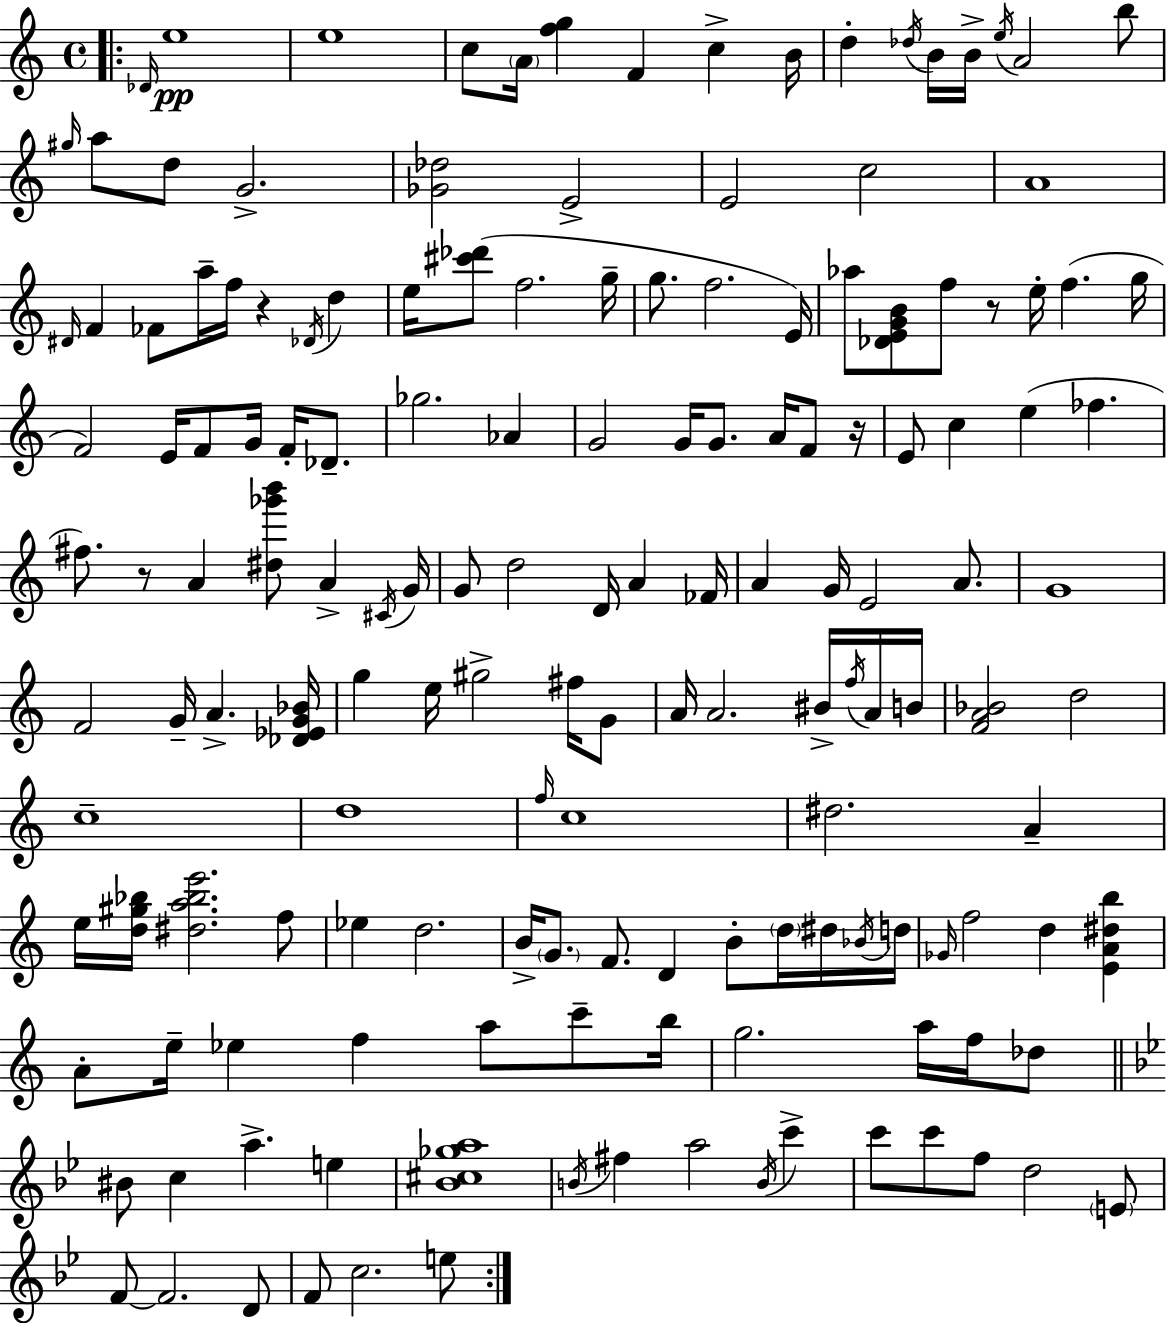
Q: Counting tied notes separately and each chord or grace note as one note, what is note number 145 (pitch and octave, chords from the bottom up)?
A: D5